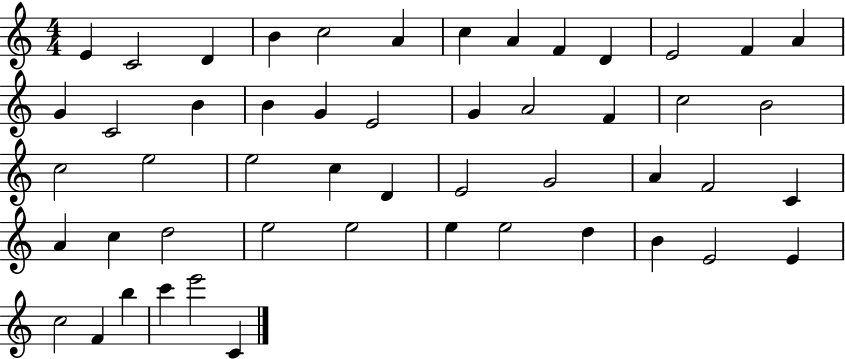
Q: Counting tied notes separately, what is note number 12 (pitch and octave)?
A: F4